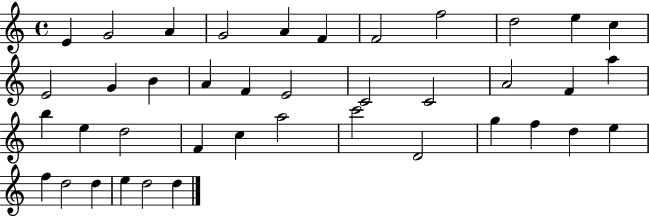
{
  \clef treble
  \time 4/4
  \defaultTimeSignature
  \key c \major
  e'4 g'2 a'4 | g'2 a'4 f'4 | f'2 f''2 | d''2 e''4 c''4 | \break e'2 g'4 b'4 | a'4 f'4 e'2 | c'2 c'2 | a'2 f'4 a''4 | \break b''4 e''4 d''2 | f'4 c''4 a''2 | c'''2 d'2 | g''4 f''4 d''4 e''4 | \break f''4 d''2 d''4 | e''4 d''2 d''4 | \bar "|."
}